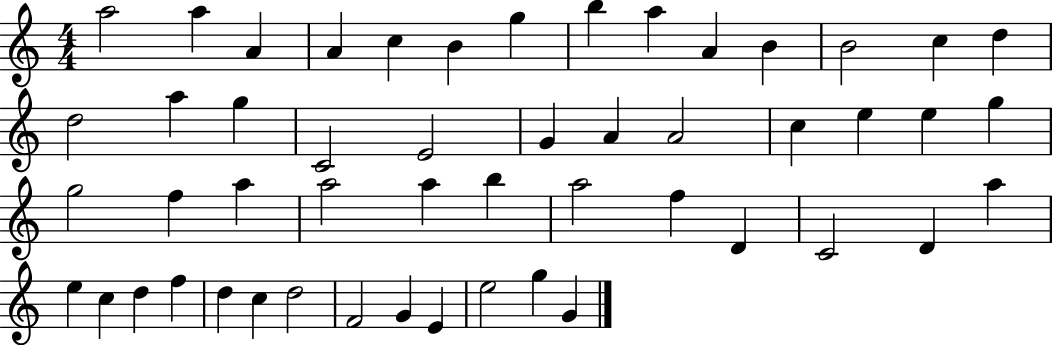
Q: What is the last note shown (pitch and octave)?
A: G4